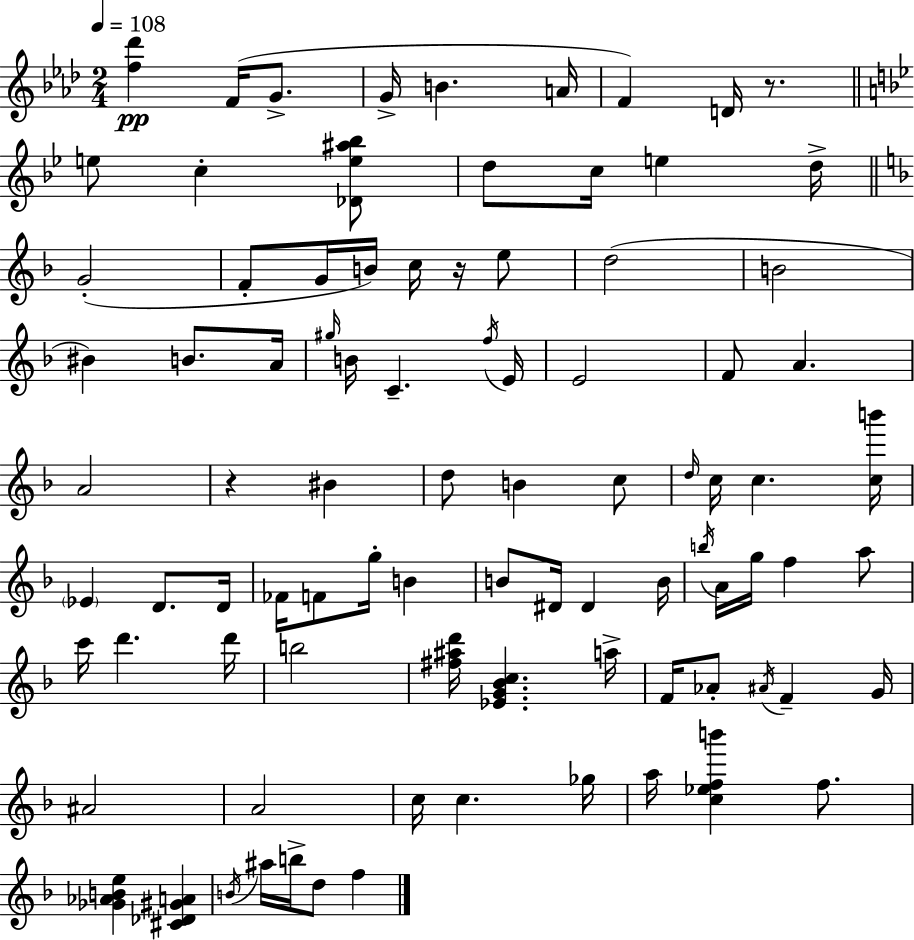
[F5,Db6]/q F4/s G4/e. G4/s B4/q. A4/s F4/q D4/s R/e. E5/e C5/q [Db4,E5,A#5,Bb5]/e D5/e C5/s E5/q D5/s G4/h F4/e G4/s B4/s C5/s R/s E5/e D5/h B4/h B#4/q B4/e. A4/s {G#5/s} B4/s C4/q. {F5/s} E4/s E4/h F4/e A4/q. A4/h R/q B#4/q D5/e B4/q C5/e {D5/s} C5/s C5/q. [C5,B6]/s Eb4/q D4/e. D4/s Fb4/s F4/e G5/s B4/q B4/e D#4/s D#4/q B4/s {B5/s} A4/s G5/s F5/q A5/e C6/s D6/q. D6/s B5/h [F#5,A#5,D6]/s [Eb4,G4,Bb4,C5]/q. A5/s F4/s Ab4/e {A#4/s} F4/q G4/s A#4/h A4/h C5/s C5/q. Gb5/s A5/s [C5,Eb5,F5,B6]/q F5/e. [Gb4,Ab4,B4,E5]/q [C#4,Db4,G#4,A4]/q {B4/s} A#5/s B5/s D5/e F5/q